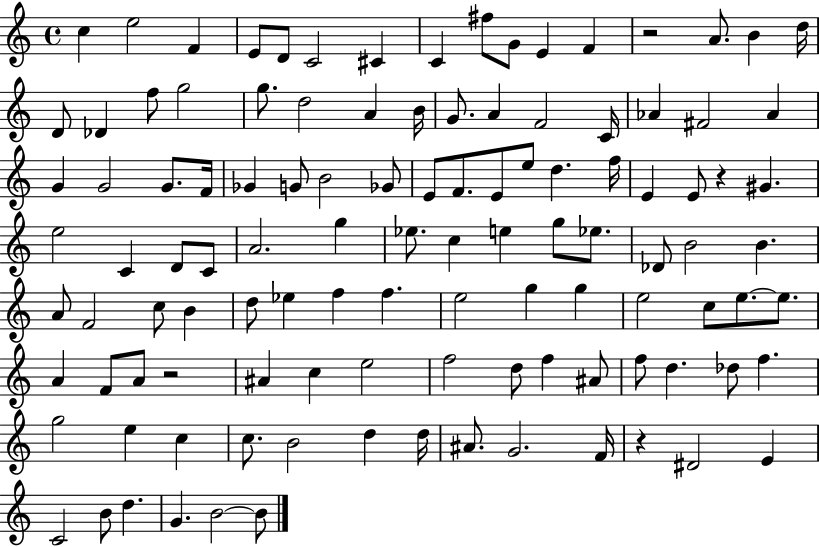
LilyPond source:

{
  \clef treble
  \time 4/4
  \defaultTimeSignature
  \key c \major
  c''4 e''2 f'4 | e'8 d'8 c'2 cis'4 | c'4 fis''8 g'8 e'4 f'4 | r2 a'8. b'4 d''16 | \break d'8 des'4 f''8 g''2 | g''8. d''2 a'4 b'16 | g'8. a'4 f'2 c'16 | aes'4 fis'2 aes'4 | \break g'4 g'2 g'8. f'16 | ges'4 g'8 b'2 ges'8 | e'8 f'8. e'8 e''8 d''4. f''16 | e'4 e'8 r4 gis'4. | \break e''2 c'4 d'8 c'8 | a'2. g''4 | ees''8. c''4 e''4 g''8 ees''8. | des'8 b'2 b'4. | \break a'8 f'2 c''8 b'4 | d''8 ees''4 f''4 f''4. | e''2 g''4 g''4 | e''2 c''8 e''8.~ e''8. | \break a'4 f'8 a'8 r2 | ais'4 c''4 e''2 | f''2 d''8 f''4 ais'8 | f''8 d''4. des''8 f''4. | \break g''2 e''4 c''4 | c''8. b'2 d''4 d''16 | ais'8. g'2. f'16 | r4 dis'2 e'4 | \break c'2 b'8 d''4. | g'4. b'2~ b'8 | \bar "|."
}